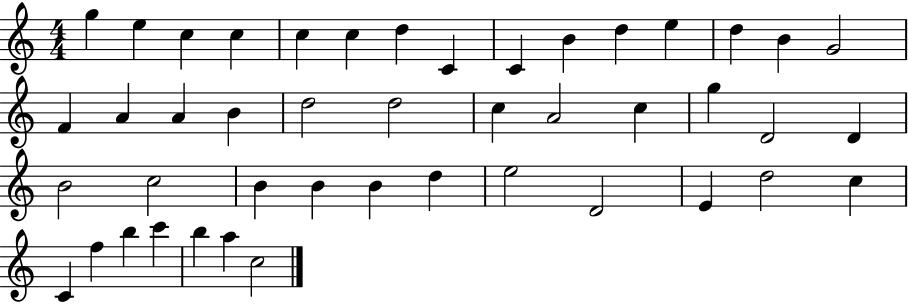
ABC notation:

X:1
T:
M:4/4
L:1/8
K:C
g2 e2 c2 c2 | c2 c2 d2 C2 | C2 B2 d2 e2 | d2 B2 G4 |
F2 A2 A2 B2 | d4 d4 | c2 A4 c2 | g2 D4 D2 |
B4 c4 | B2 B2 B2 d2 | e4 D4 | E2 d4 c2 |
C2 f2 b2 c'2 | b2 a2 c4 |]